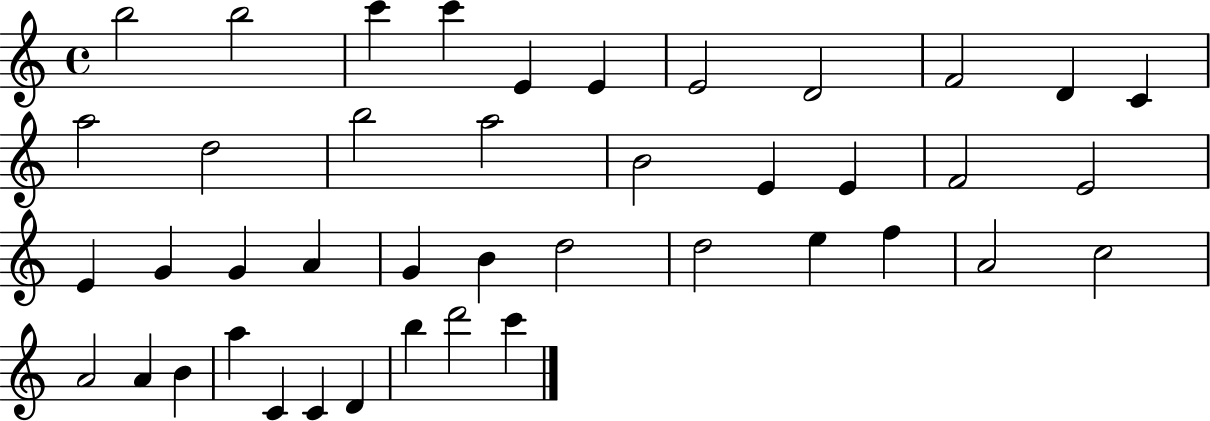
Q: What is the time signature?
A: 4/4